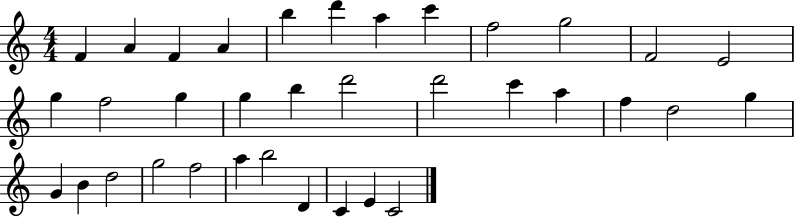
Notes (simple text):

F4/q A4/q F4/q A4/q B5/q D6/q A5/q C6/q F5/h G5/h F4/h E4/h G5/q F5/h G5/q G5/q B5/q D6/h D6/h C6/q A5/q F5/q D5/h G5/q G4/q B4/q D5/h G5/h F5/h A5/q B5/h D4/q C4/q E4/q C4/h